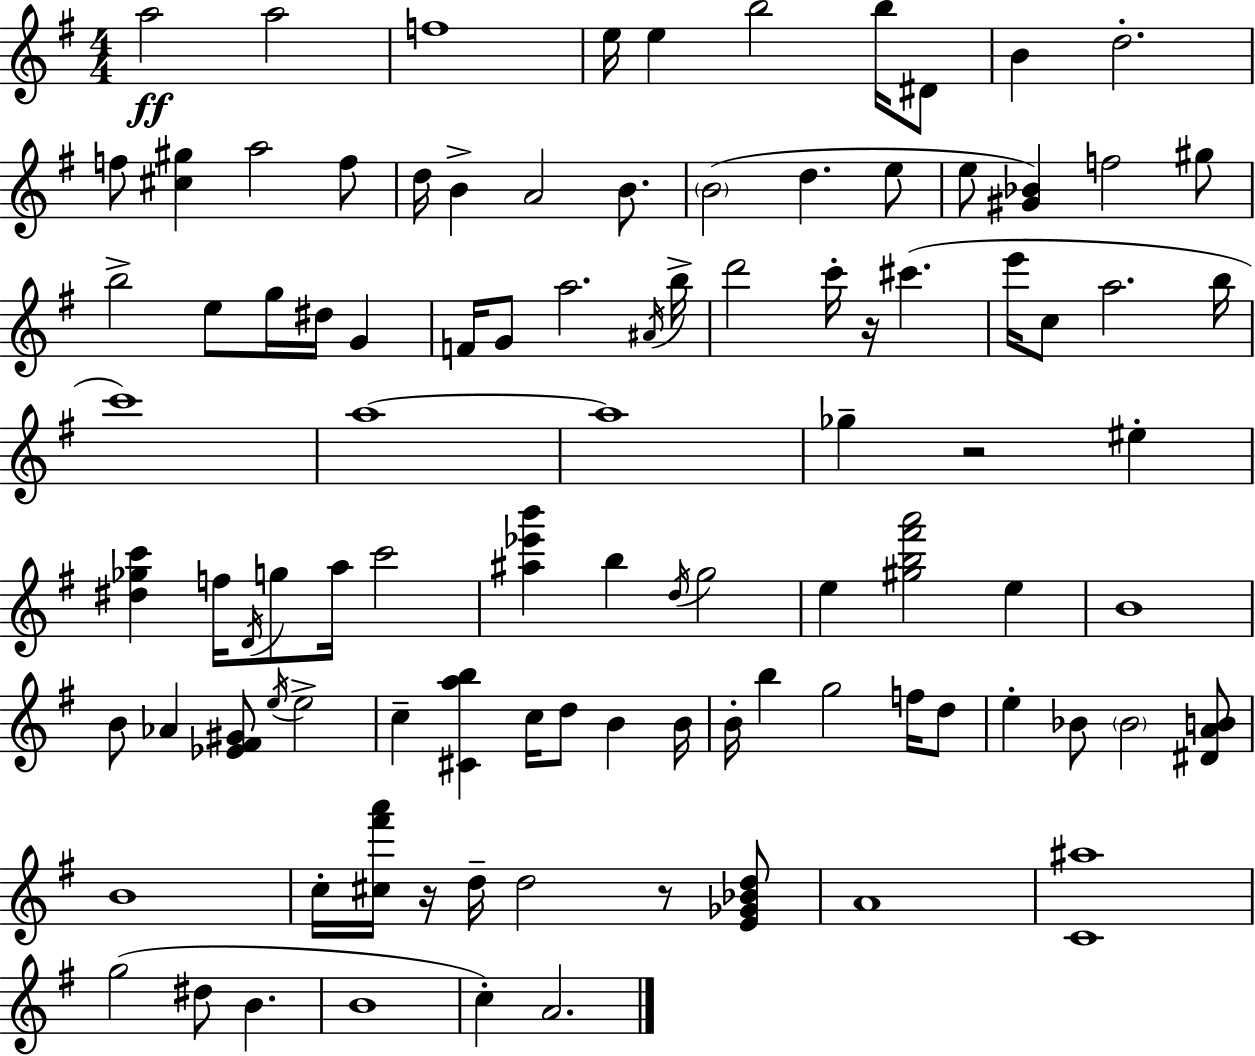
{
  \clef treble
  \numericTimeSignature
  \time 4/4
  \key g \major
  a''2\ff a''2 | f''1 | e''16 e''4 b''2 b''16 dis'8 | b'4 d''2.-. | \break f''8 <cis'' gis''>4 a''2 f''8 | d''16 b'4-> a'2 b'8. | \parenthesize b'2( d''4. e''8 | e''8 <gis' bes'>4) f''2 gis''8 | \break b''2-> e''8 g''16 dis''16 g'4 | f'16 g'8 a''2. \acciaccatura { ais'16 } b''16-> | d'''2 c'''16-. r16 cis'''4.( | e'''16 c''8 a''2. b''16 | \break c'''1) | a''1~ | a''1 | ges''4-- r2 eis''4-. | \break <dis'' ges'' c'''>4 f''16 \acciaccatura { d'16 } g''8 a''16 c'''2 | <ais'' ees''' b'''>4 b''4 \acciaccatura { d''16 } g''2 | e''4 <gis'' b'' fis''' a'''>2 e''4 | b'1 | \break b'8 aes'4 <ees' fis' gis'>8 \acciaccatura { e''16 } e''2-> | c''4-- <cis' a'' b''>4 c''16 d''8 b'4 b'16 | b'16-. b''4 g''2 f''16 d''8 | e''4-. bes'8 \parenthesize bes'2 <dis' a' b'>8 | \break b'1 | c''16-. <cis'' fis''' a'''>16 r16 d''16-- d''2 r8 <e' ges' bes' d''>8 | a'1 | <c' ais''>1 | \break g''2( dis''8 b'4. | b'1 | c''4-.) a'2. | \bar "|."
}